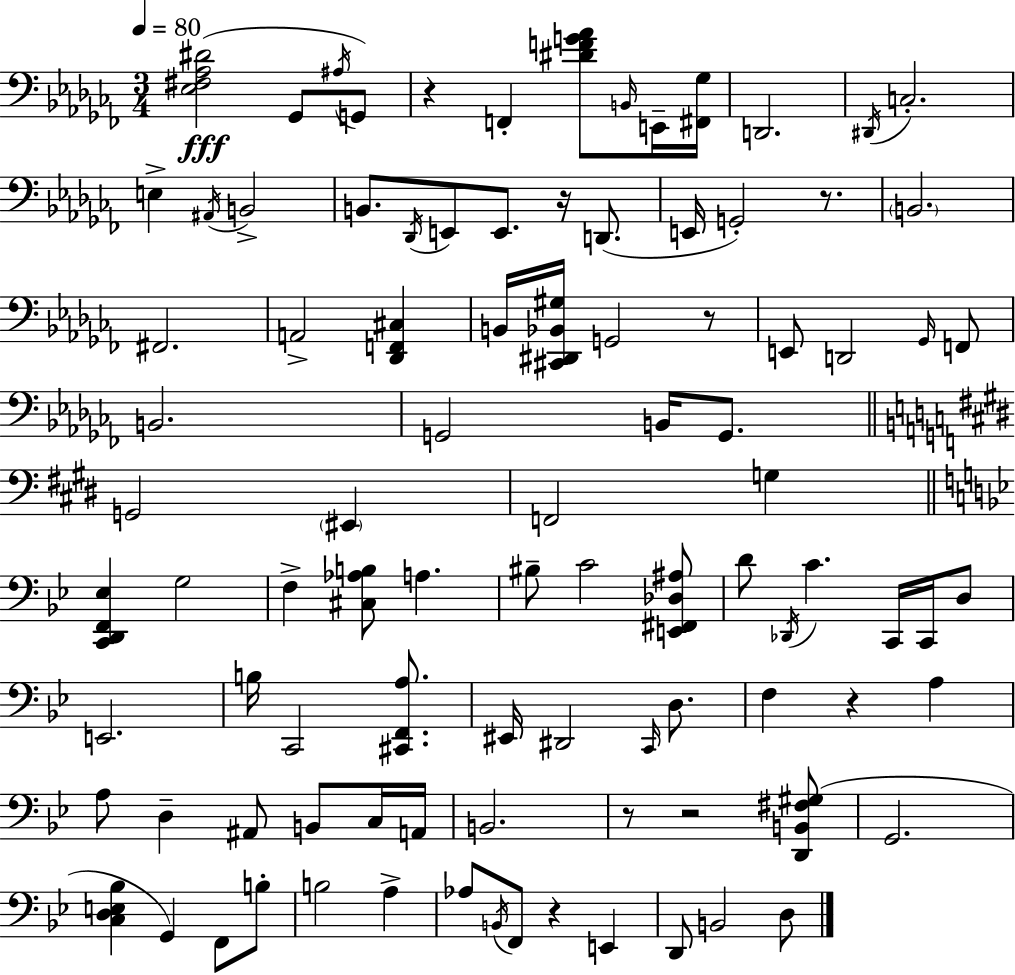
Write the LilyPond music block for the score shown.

{
  \clef bass
  \numericTimeSignature
  \time 3/4
  \key aes \minor
  \tempo 4 = 80
  <ees fis aes dis'>2(\fff ges,8 \acciaccatura { ais16 }) g,8 | r4 f,4-. <dis' f' g' aes'>8 \grace { b,16 } e,16-- <fis, ges>16 | d,2. | \acciaccatura { dis,16 } c2.-. | \break e4-> \acciaccatura { ais,16 } b,2-> | b,8. \acciaccatura { des,16 } e,8 e,8. r16 d,8.( | e,16 g,2-.) r8. | \parenthesize b,2. | \break fis,2. | a,2-> <des, f, cis>4 | b,16 <cis, dis, bes, gis>16 g,2 r8 | e,8 d,2 \grace { ges,16 } f,8 | \break b,2. | g,2 b,16 g,8. | \bar "||" \break \key e \major g,2 \parenthesize eis,4 | f,2 g4 | \bar "||" \break \key g \minor <c, d, f, ees>4 g2 | f4-> <cis aes b>8 a4. | bis8-- c'2 <e, fis, des ais>8 | d'8 \acciaccatura { des,16 } c'4. c,16 c,16 d8 | \break e,2. | b16 c,2 <cis, f, a>8. | eis,16 dis,2 \grace { c,16 } d8. | f4 r4 a4 | \break a8 d4-- ais,8 b,8 c16 a,16 | b,2. | r8 r2 <d, b, fis gis>8( | g,2. | \break <c d e bes>4 g,4) f,8 b8-. | b2 a4-> | aes8 \acciaccatura { b,16 } f,8 r4 e,4 | d,8 b,2 d8 | \break \bar "|."
}